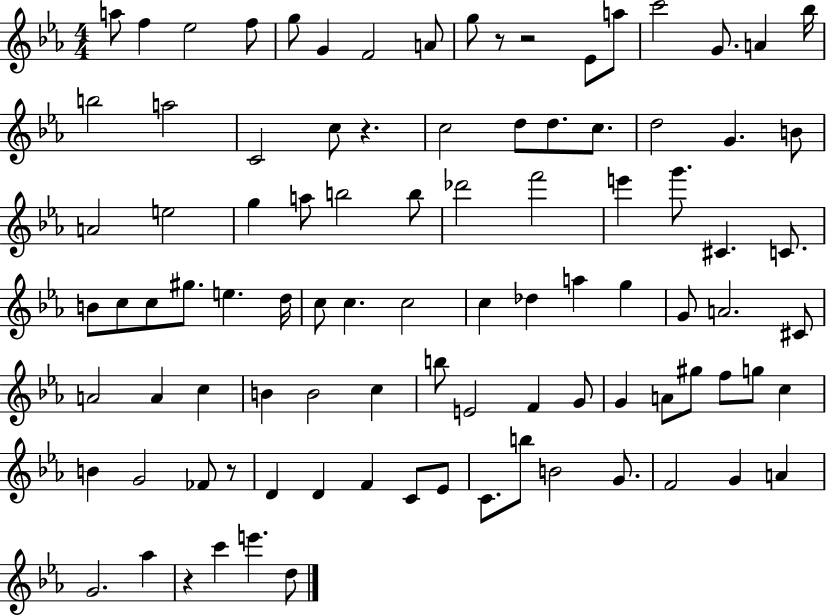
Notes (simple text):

A5/e F5/q Eb5/h F5/e G5/e G4/q F4/h A4/e G5/e R/e R/h Eb4/e A5/e C6/h G4/e. A4/q Bb5/s B5/h A5/h C4/h C5/e R/q. C5/h D5/e D5/e. C5/e. D5/h G4/q. B4/e A4/h E5/h G5/q A5/e B5/h B5/e Db6/h F6/h E6/q G6/e. C#4/q. C4/e. B4/e C5/e C5/e G#5/e. E5/q. D5/s C5/e C5/q. C5/h C5/q Db5/q A5/q G5/q G4/e A4/h. C#4/e A4/h A4/q C5/q B4/q B4/h C5/q B5/e E4/h F4/q G4/e G4/q A4/e G#5/e F5/e G5/e C5/q B4/q G4/h Fb4/e R/e D4/q D4/q F4/q C4/e Eb4/e C4/e. B5/e B4/h G4/e. F4/h G4/q A4/q G4/h. Ab5/q R/q C6/q E6/q. D5/e